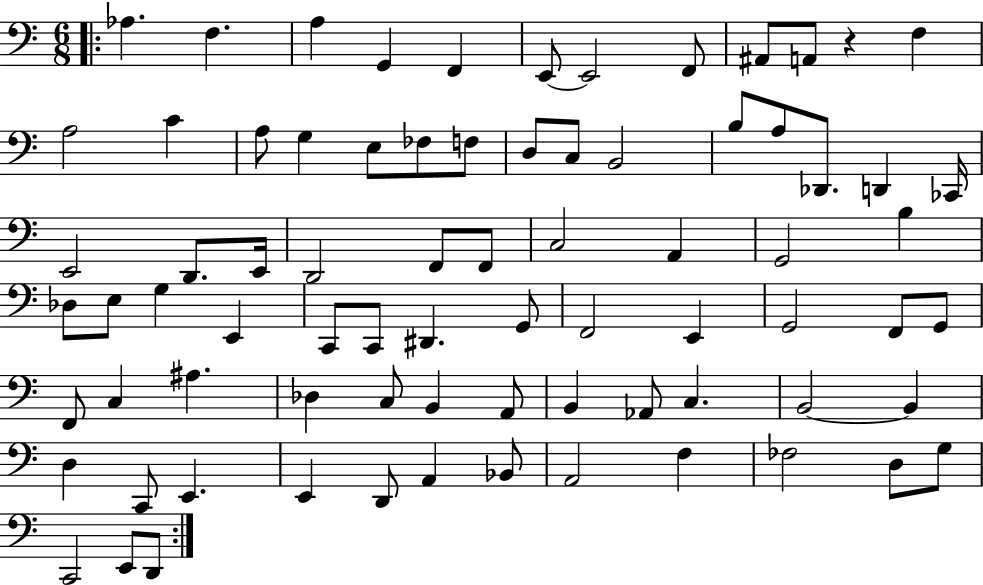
Ab3/q. F3/q. A3/q G2/q F2/q E2/e E2/h F2/e A#2/e A2/e R/q F3/q A3/h C4/q A3/e G3/q E3/e Fb3/e F3/e D3/e C3/e B2/h B3/e A3/e Db2/e. D2/q Cb2/s E2/h D2/e. E2/s D2/h F2/e F2/e C3/h A2/q G2/h B3/q Db3/e E3/e G3/q E2/q C2/e C2/e D#2/q. G2/e F2/h E2/q G2/h F2/e G2/e F2/e C3/q A#3/q. Db3/q C3/e B2/q A2/e B2/q Ab2/e C3/q. B2/h B2/q D3/q C2/e E2/q. E2/q D2/e A2/q Bb2/e A2/h F3/q Fb3/h D3/e G3/e C2/h E2/e D2/e